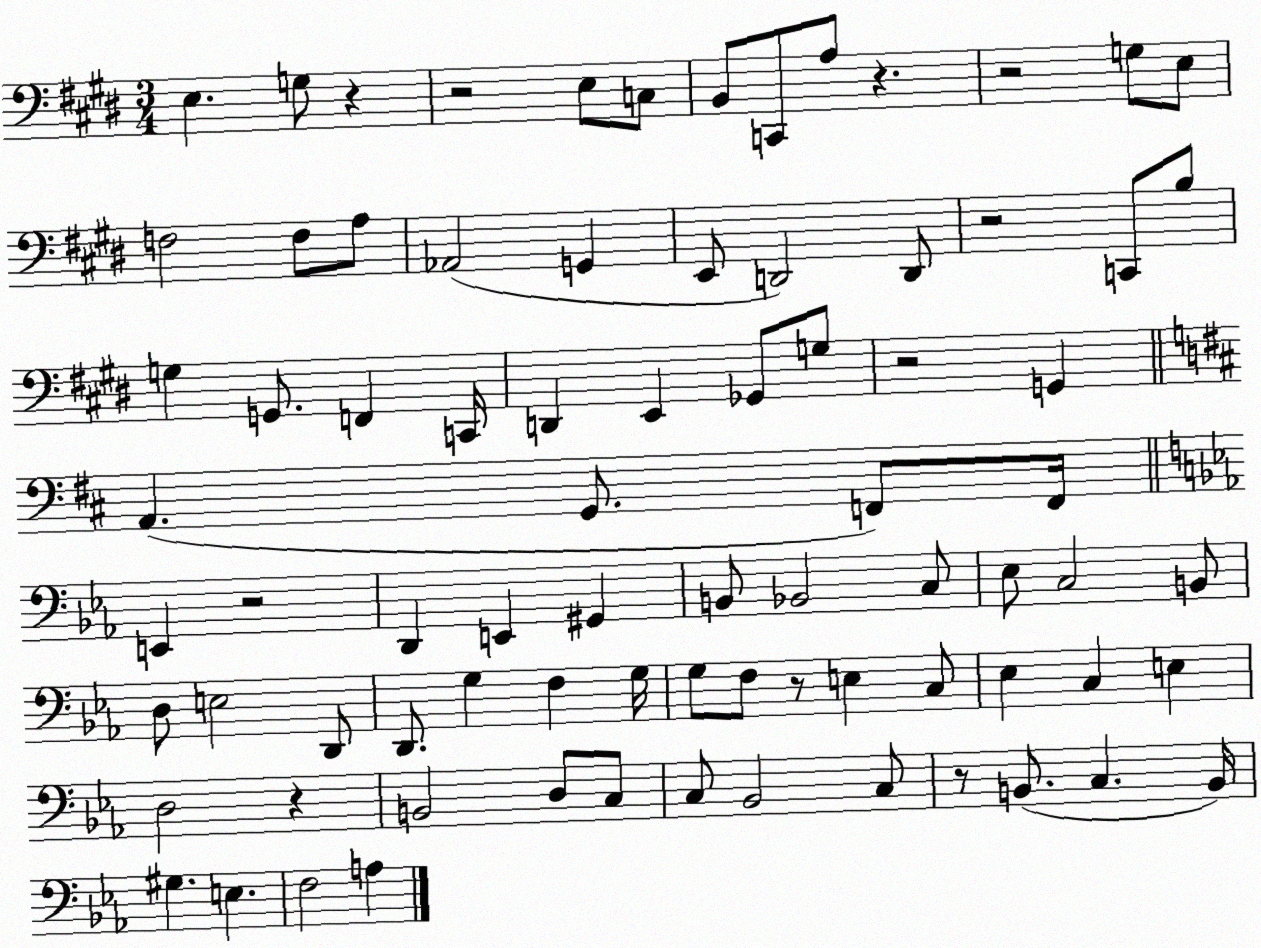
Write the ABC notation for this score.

X:1
T:
M:3/4
L:1/8
K:E clef=bass
E,3 =G, z2 | z4 E, =C, | B,, =C,, A, z3 | z4 =G, E, |
=F,4 =F, A, | (_A,,4 =G,,2 | E,, =D,,4) =D,, | z4 =C,, B, |
=G,2 =G,,3/2 =F,,2 =C,,/2 | =D,,2 E,,2 _G,, =G, | z4 =G,,2 ||
K:D clef=bass
(A,,3 G,,3/2 =F,,) =F,,/2 ||
K:Eb clef=bass
=E,,2 z4 | D,,2 =E,,2 ^G,,2 | =B,, _B,,4 C, | E, C,4 =B,, |
D, =E,4 D,, | D,,3/2 G,2 F,2 G,/2 | G, F, z =E,2 C, | E,2 C,2 =E,2 |
D,4 z2 | =B,,4 D, C, | C, B,,4 C, | z (=B,,3/2 C,3 =B,,/2) |
^G,3 =E,3 | F,4 =A,2 |]